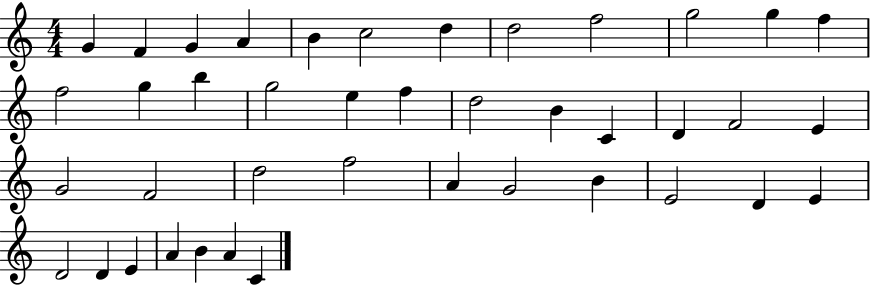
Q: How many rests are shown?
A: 0